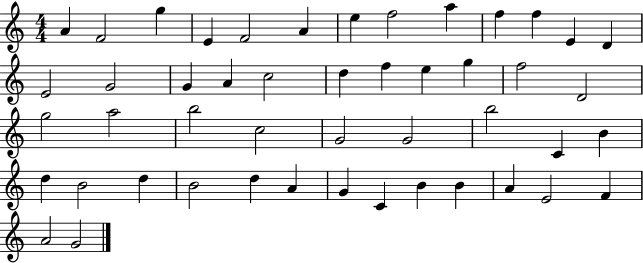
A4/q F4/h G5/q E4/q F4/h A4/q E5/q F5/h A5/q F5/q F5/q E4/q D4/q E4/h G4/h G4/q A4/q C5/h D5/q F5/q E5/q G5/q F5/h D4/h G5/h A5/h B5/h C5/h G4/h G4/h B5/h C4/q B4/q D5/q B4/h D5/q B4/h D5/q A4/q G4/q C4/q B4/q B4/q A4/q E4/h F4/q A4/h G4/h